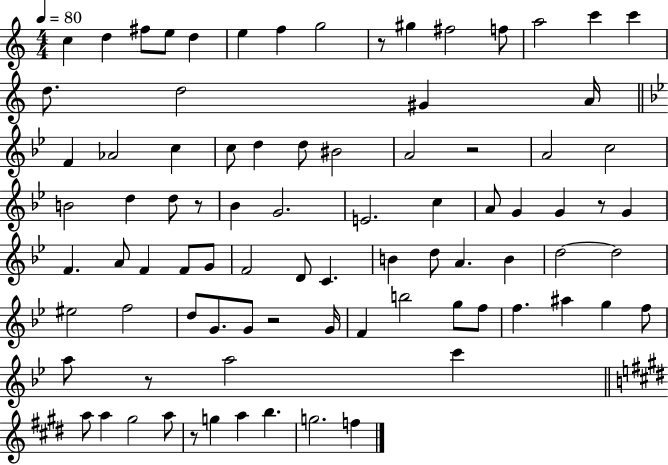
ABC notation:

X:1
T:
M:4/4
L:1/8
Q:1/4=80
K:C
c2 d2 ^f e d2 | e2 f2 g4 | z ^g2 ^f4 =f | a4 c'2 c'2 |
d3/2 d4 ^G2 A/2 ||
K:Gm
F2 _A4 c2 | c d2 d ^B4 | A4 z4 | A4 c4 |
=B4 d2 d z | B2 G6 | =E6 c2 | A G2 G2 z G2 |
F3 A F2 F G | F4 D C3 | =B2 d A3 =B2 | d4- d4 |
^e4 f4 | d G3/2 G z4 G/2 | F2 =b4 g f | f3 ^a2 g2 f |
a z a4 c'2 ||
K:E
a a2 g4 a | z =g2 a2 b3 | =g6 =f2 |]